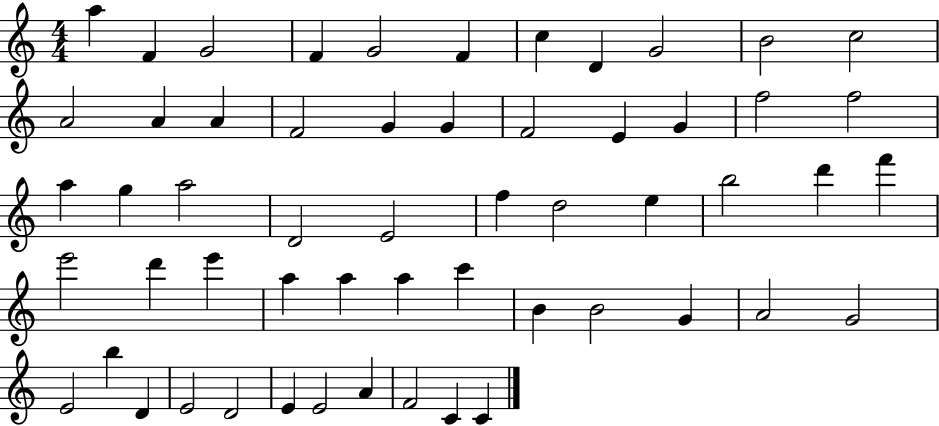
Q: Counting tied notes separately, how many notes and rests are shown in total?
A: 56